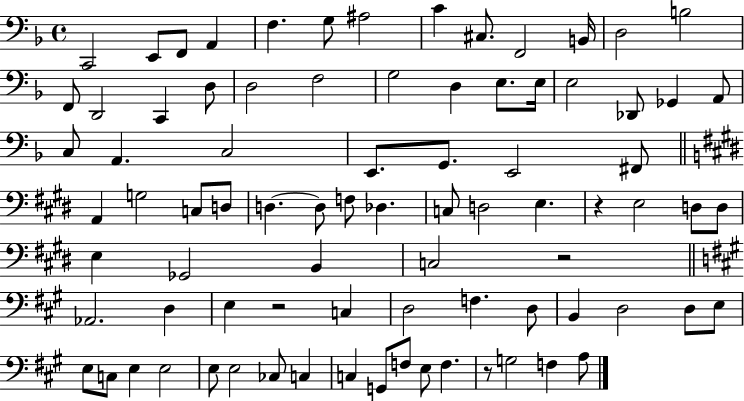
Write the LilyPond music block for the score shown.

{
  \clef bass
  \time 4/4
  \defaultTimeSignature
  \key f \major
  c,2 e,8 f,8 a,4 | f4. g8 ais2 | c'4 cis8. f,2 b,16 | d2 b2 | \break f,8 d,2 c,4 d8 | d2 f2 | g2 d4 e8. e16 | e2 des,8 ges,4 a,8 | \break c8 a,4. c2 | e,8. g,8. e,2 fis,8 | \bar "||" \break \key e \major a,4 g2 c8 d8 | d4.~ d8 f8 des4. | c8 d2 e4. | r4 e2 d8 d8 | \break e4 ges,2 b,4 | c2 r2 | \bar "||" \break \key a \major aes,2. d4 | e4 r2 c4 | d2 f4. d8 | b,4 d2 d8 e8 | \break e8 c8 e4 e2 | e8 e2 ces8 c4 | c4 g,8 f8 e8 f4. | r8 g2 f4 a8 | \break \bar "|."
}